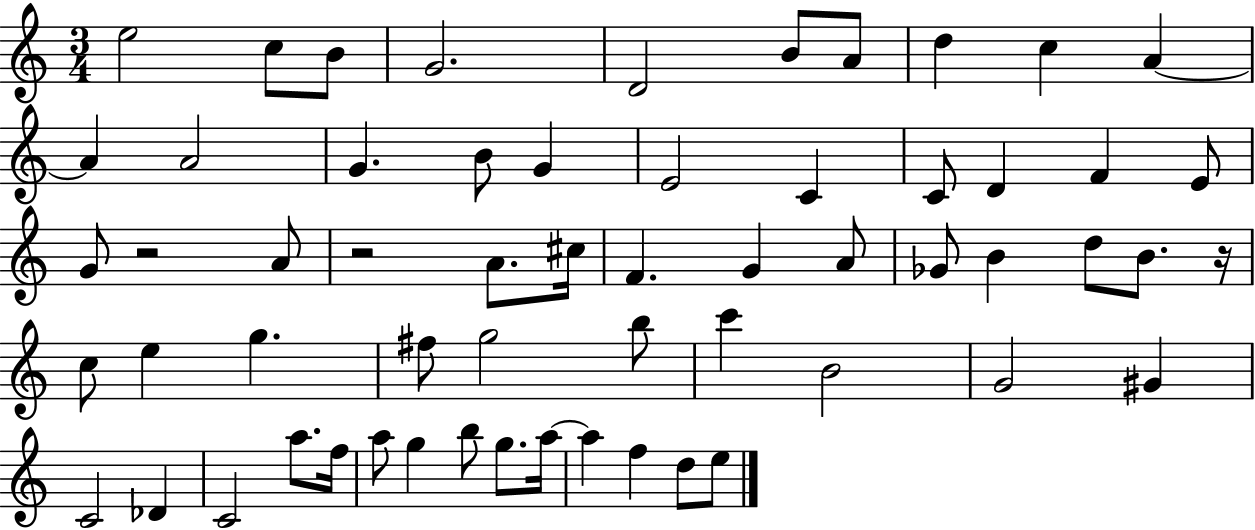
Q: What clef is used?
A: treble